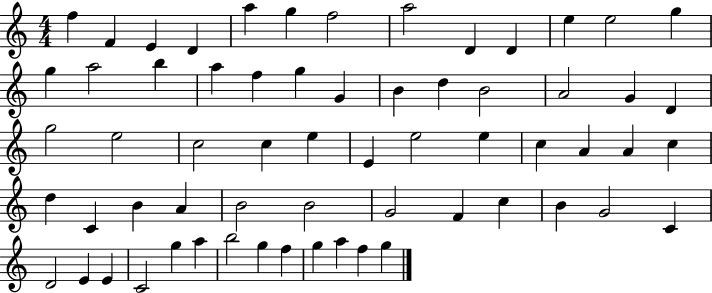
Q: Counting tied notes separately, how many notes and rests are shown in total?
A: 63